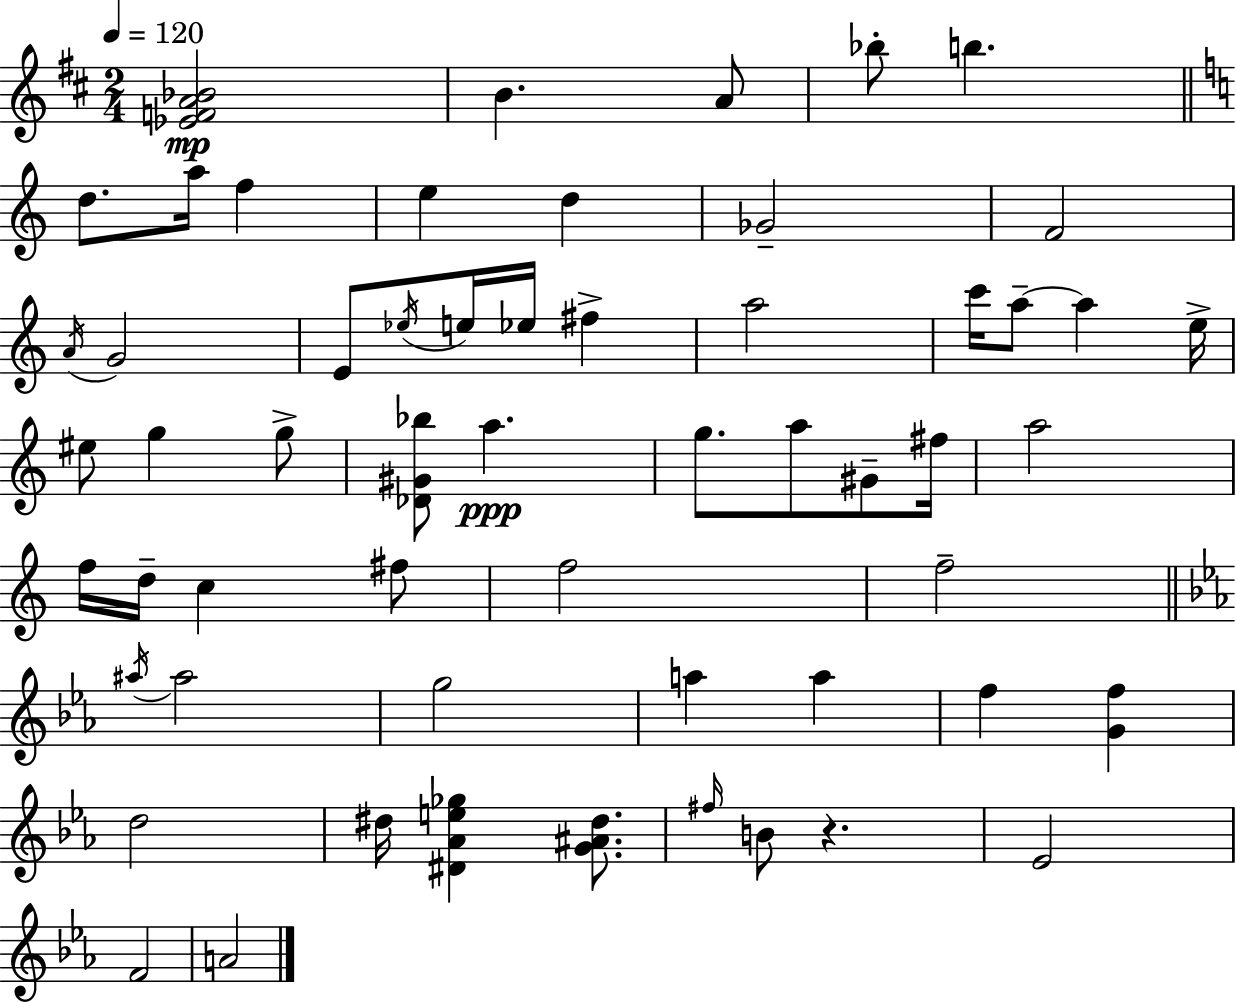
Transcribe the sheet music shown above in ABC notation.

X:1
T:
M:2/4
L:1/8
Q:1/4=120
K:D
!mp![_E=FA_B]4 | B3 A | ._b =b3 ||
K:C
d3/2 a/2 f2 | e2 d2 | !tenuto!_G4 | F4 |
{/A/2} G4 | E {/_e/2} =e/2 _e/2 !accent!^f2 | a4 | c'/2 !tenuto!a- a2 !accent!e/2 |
^e g2 !accent!g | [_D^G_b] !ppp!a3 | g3/2 a !tenuto!^G ^f/2 | a4 |
f/2 !tenuto!d/2 c2 ^f | f4 | !tenuto!f4 ||
K:Eb
{/^a/2} ^a4 | g4 | =a2 =a2 | f2 [Gf]2 |
d4 | ^d/2 [^DA=e_g]2 [=G^A^d]3/2 | {^f/2} =B z3 | E4 |
F4 | =A4 |]